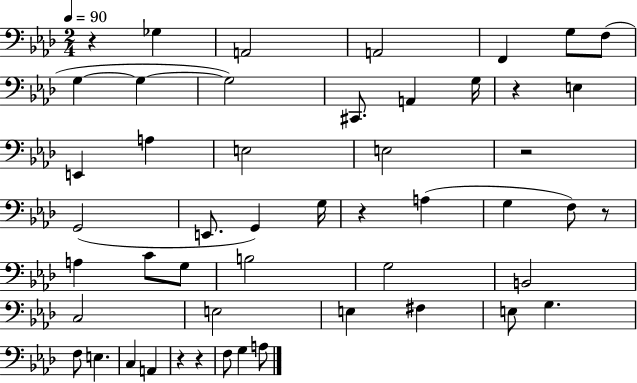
R/q Gb3/q A2/h A2/h F2/q G3/e F3/e G3/q G3/q G3/h C#2/e. A2/q G3/s R/q E3/q E2/q A3/q E3/h E3/h R/h G2/h E2/e. G2/q G3/s R/q A3/q G3/q F3/e R/e A3/q C4/e G3/e B3/h G3/h B2/h C3/h E3/h E3/q F#3/q E3/e G3/q. F3/e E3/q. C3/q A2/q R/q R/q F3/e G3/q A3/e